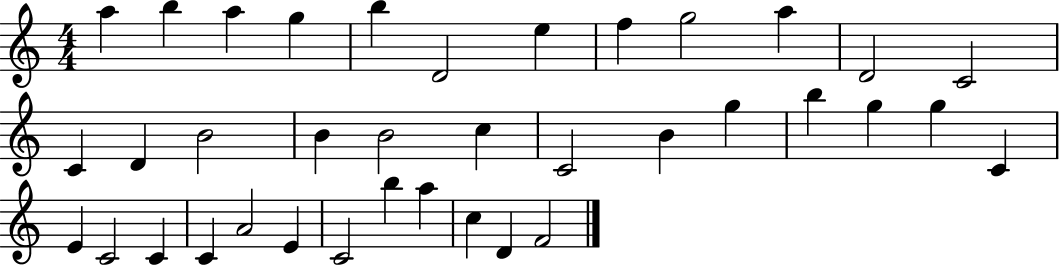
A5/q B5/q A5/q G5/q B5/q D4/h E5/q F5/q G5/h A5/q D4/h C4/h C4/q D4/q B4/h B4/q B4/h C5/q C4/h B4/q G5/q B5/q G5/q G5/q C4/q E4/q C4/h C4/q C4/q A4/h E4/q C4/h B5/q A5/q C5/q D4/q F4/h